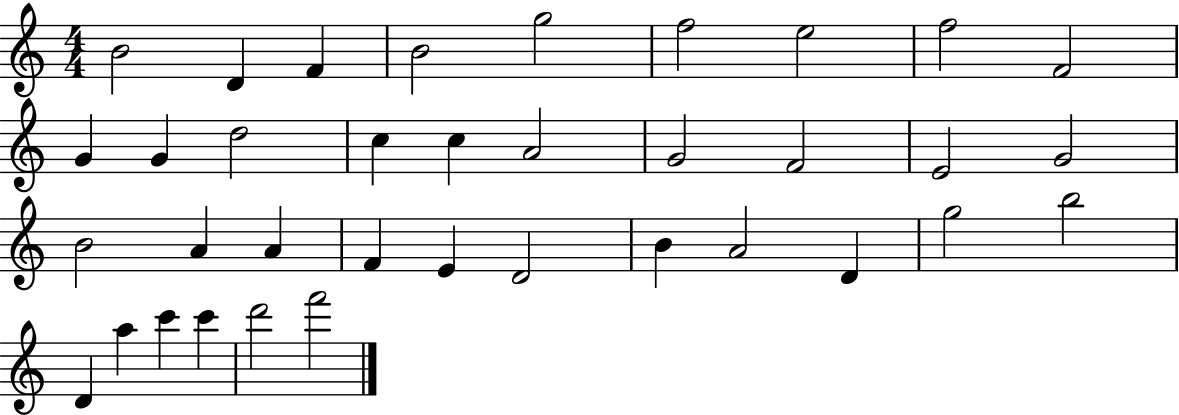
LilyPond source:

{
  \clef treble
  \numericTimeSignature
  \time 4/4
  \key c \major
  b'2 d'4 f'4 | b'2 g''2 | f''2 e''2 | f''2 f'2 | \break g'4 g'4 d''2 | c''4 c''4 a'2 | g'2 f'2 | e'2 g'2 | \break b'2 a'4 a'4 | f'4 e'4 d'2 | b'4 a'2 d'4 | g''2 b''2 | \break d'4 a''4 c'''4 c'''4 | d'''2 f'''2 | \bar "|."
}